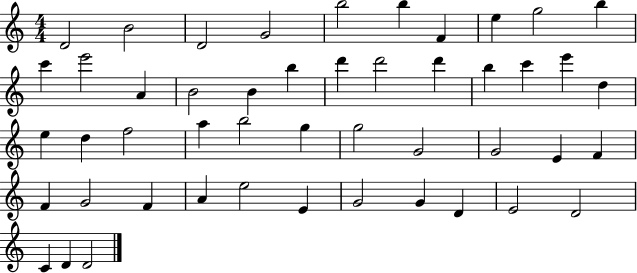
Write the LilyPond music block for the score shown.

{
  \clef treble
  \numericTimeSignature
  \time 4/4
  \key c \major
  d'2 b'2 | d'2 g'2 | b''2 b''4 f'4 | e''4 g''2 b''4 | \break c'''4 e'''2 a'4 | b'2 b'4 b''4 | d'''4 d'''2 d'''4 | b''4 c'''4 e'''4 d''4 | \break e''4 d''4 f''2 | a''4 b''2 g''4 | g''2 g'2 | g'2 e'4 f'4 | \break f'4 g'2 f'4 | a'4 e''2 e'4 | g'2 g'4 d'4 | e'2 d'2 | \break c'4 d'4 d'2 | \bar "|."
}